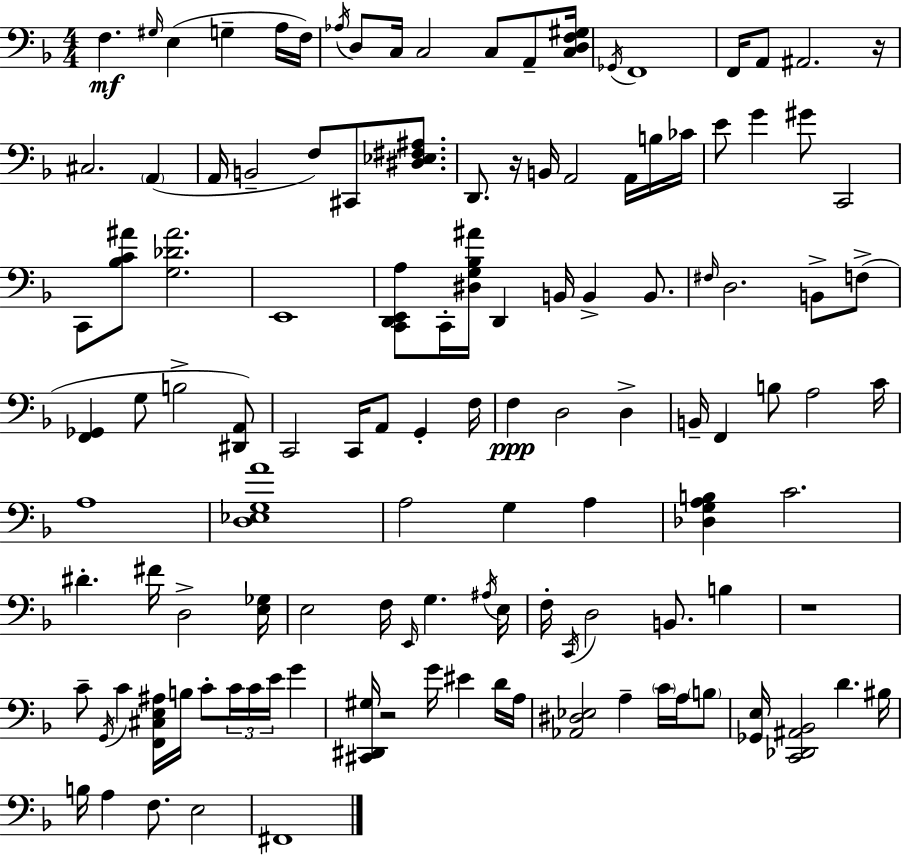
{
  \clef bass
  \numericTimeSignature
  \time 4/4
  \key d \minor
  f4.\mf \grace { gis16 }( e4 g4-- a16 f16) | \acciaccatura { aes16 } d8 c16 c2 c8 a,8-- <c d f gis>16 | \acciaccatura { ges,16 } f,1 | f,16 a,8 ais,2. r16 | \break cis2. \parenthesize a,4( | a,16 b,2-- f8) cis,8 <dis ees fis ais>8. | d,8. r16 b,16 a,2 a,16 b16 ces'16 | e'8 g'4 gis'8 c,2 | \break c,8 <bes c' ais'>8 <g des' ais'>2. | e,1 | <c, d, e, a>8 c,16-. <dis g bes ais'>16 d,4 b,16 b,4-> b,8. | \grace { fis16 } d2. b,8-> f8->( | \break <f, ges,>4 g8 b2-> <dis, a,>8) | c,2 c,16 a,8 g,4-. f16 | f4\ppp d2 d4-> | b,16-- f,4 b8 a2 c'16 | \break a1 | <d ees g a'>1 | a2 g4 a4 | <des g a b>4 c'2. | \break dis'4.-. fis'16 d2-> <e ges>16 | e2 f16 \grace { e,16 } g4. \acciaccatura { ais16 } e16 | f16-. \acciaccatura { c,16 } d2 b,8. b4 | r1 | \break c'8-- \acciaccatura { g,16 } c'4 <f, cis e ais>16 b16 c'8-. \tuplet 3/2 { c'16 c'16 e'16 } g'4 | <cis, dis, gis>16 r2 g'16 eis'4 d'16 a16 | <aes, dis ees>2 a4-- \parenthesize c'16 a16 \parenthesize b8 | <ges, e>16 <c, des, ais, bes,>2 d'4. bis16 | \break b16 a4 f8. e2 | fis,1 | \bar "|."
}